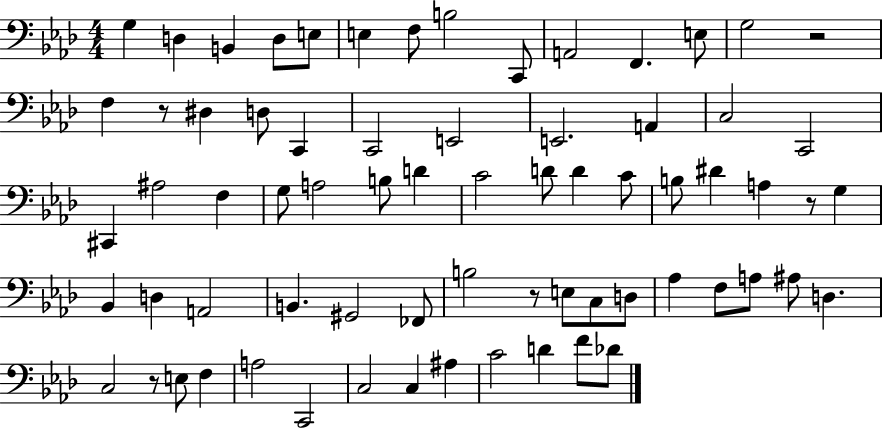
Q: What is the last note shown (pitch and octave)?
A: Db4